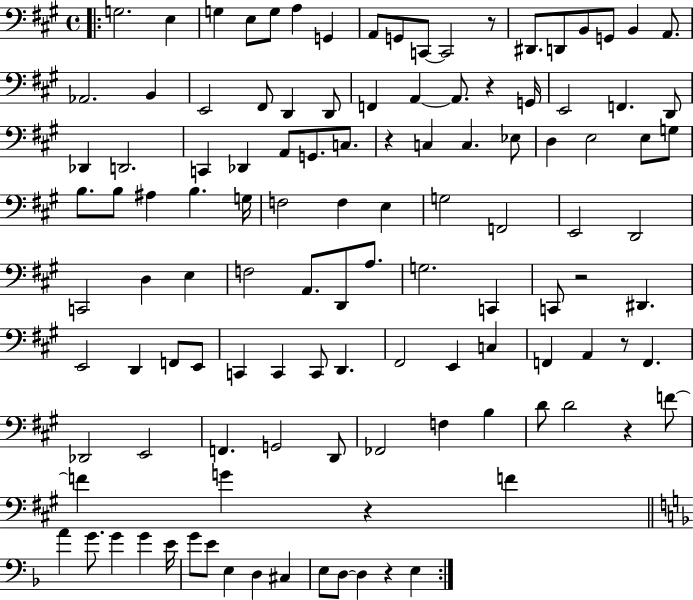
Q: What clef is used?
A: bass